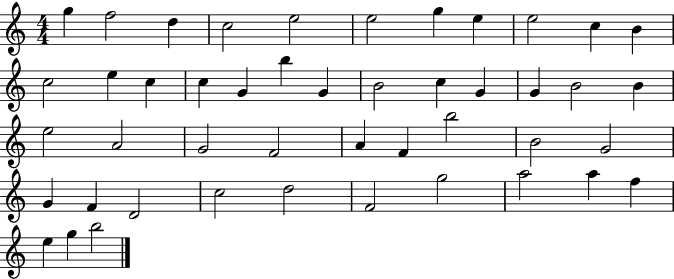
X:1
T:
M:4/4
L:1/8
K:C
g2 f4 d2 | c4 e4 | e4 g2 e2 | e4 c2 B2 |
c4 e2 c2 | c2 G2 b2 G2 | B4 c2 G2 | G2 B4 B2 |
e4 A4 | G4 F4 | A2 F2 b4 | B4 G4 |
G2 F2 D4 | c4 d4 | F4 g4 | a4 a2 f2 |
e2 g2 b4 |]